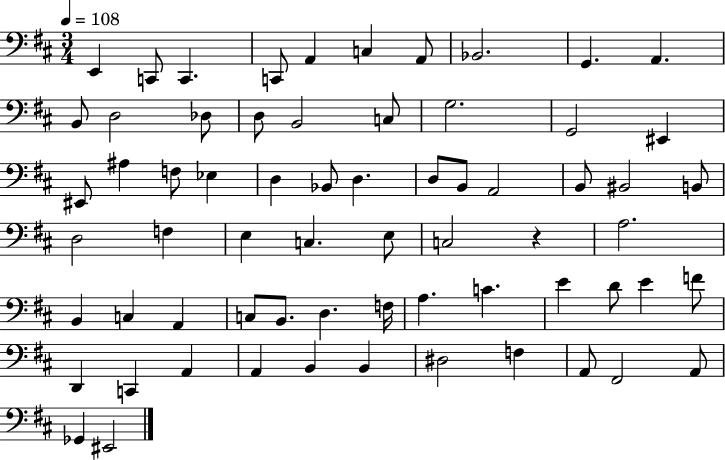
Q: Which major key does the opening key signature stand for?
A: D major